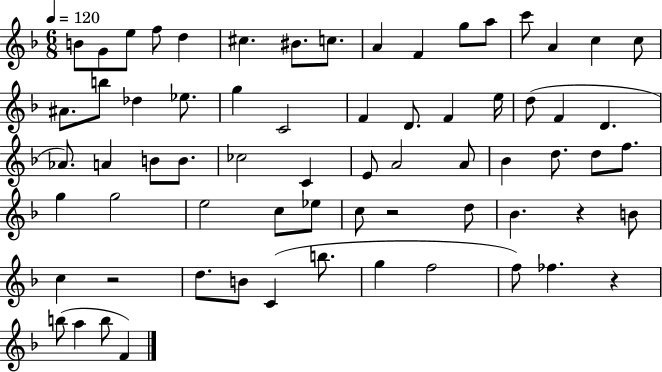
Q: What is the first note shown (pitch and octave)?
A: B4